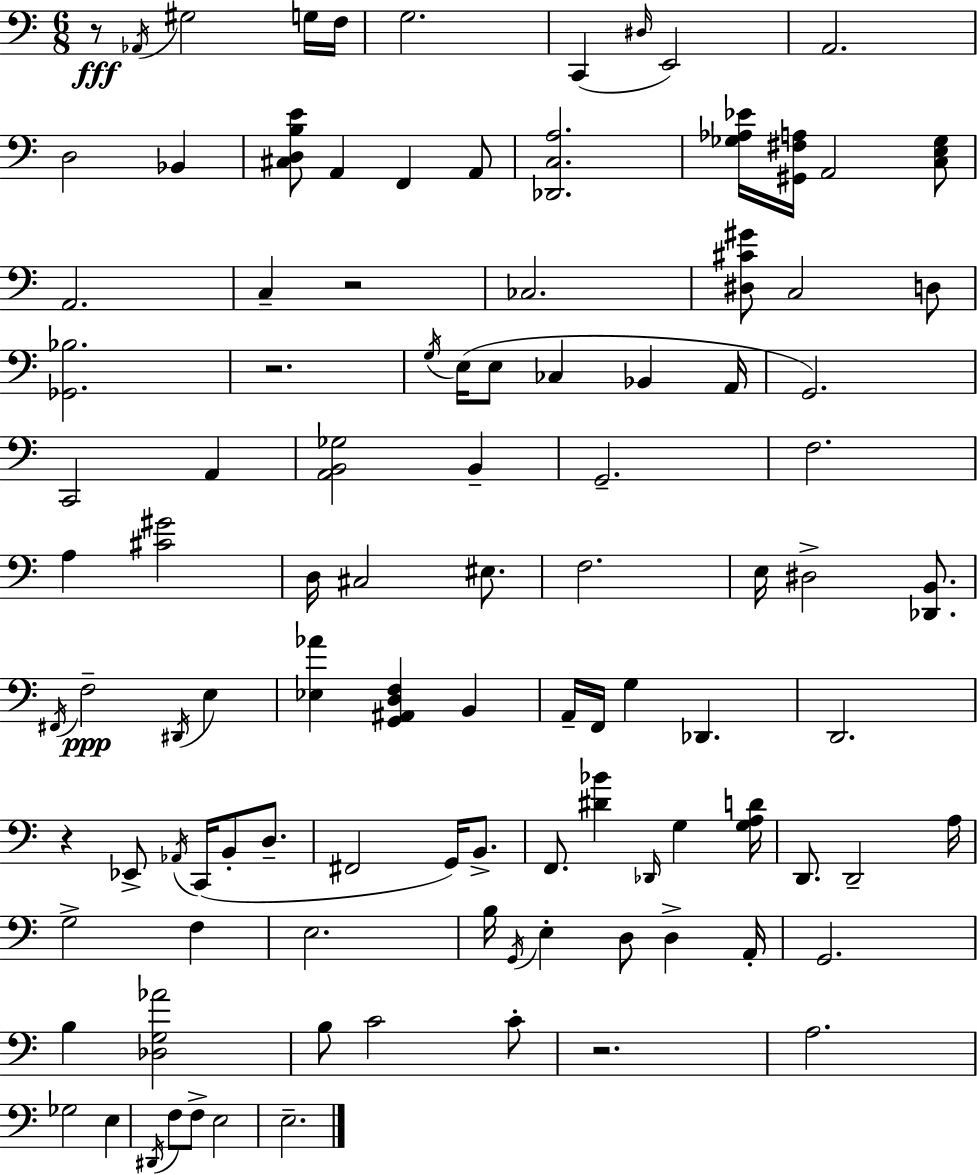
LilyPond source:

{
  \clef bass
  \numericTimeSignature
  \time 6/8
  \key a \minor
  r8\fff \acciaccatura { aes,16 } gis2 g16 f16 | g2. | c,4( \grace { dis16 } e,2) | a,2. | \break d2 bes,4 | <cis d b e'>8 a,4 f,4 a,8 | <des, c a>2. | <ges aes ees'>16 <gis, fis a>16 a,2 <c e ges>8 | \break a,2. | c4-- r2 | ces2. | <dis cis' gis'>8 c2 d8 | \break <ges, bes>2. | r2. | \acciaccatura { g16 } e16( e8 ces4 bes,4 a,16 | g,2.) | \break c,2 a,4 | <a, b, ges>2 b,4-- | g,2.-- | f2. | \break a4 <cis' gis'>2 | d16 cis2 eis8. | f2. | e16 dis2-> <des, b,>8. | \break \acciaccatura { fis,16 }\ppp f2-- \acciaccatura { dis,16 } e4 | <ees aes'>4 <g, ais, d f>4 b,4 | a,16-- f,16 g4 des,4. | d,2. | \break r4 ees,8-> \acciaccatura { aes,16 }( c,16 b,8-. d8.-- | fis,2 g,16) b,8.-> | f,8. <dis' bes'>4 \grace { des,16 } g4 <g a d'>16 | d,8. d,2-- a16 | \break g2-> f4 | e2. | b16 \acciaccatura { g,16 } e4-. d8 d4-> a,16-. | g,2. | \break b4 <des g aes'>2 | b8 c'2 c'8-. | r2. | a2. | \break ges2 e4 | \acciaccatura { dis,16 } f8 f8-> e2 | e2.-- | \bar "|."
}